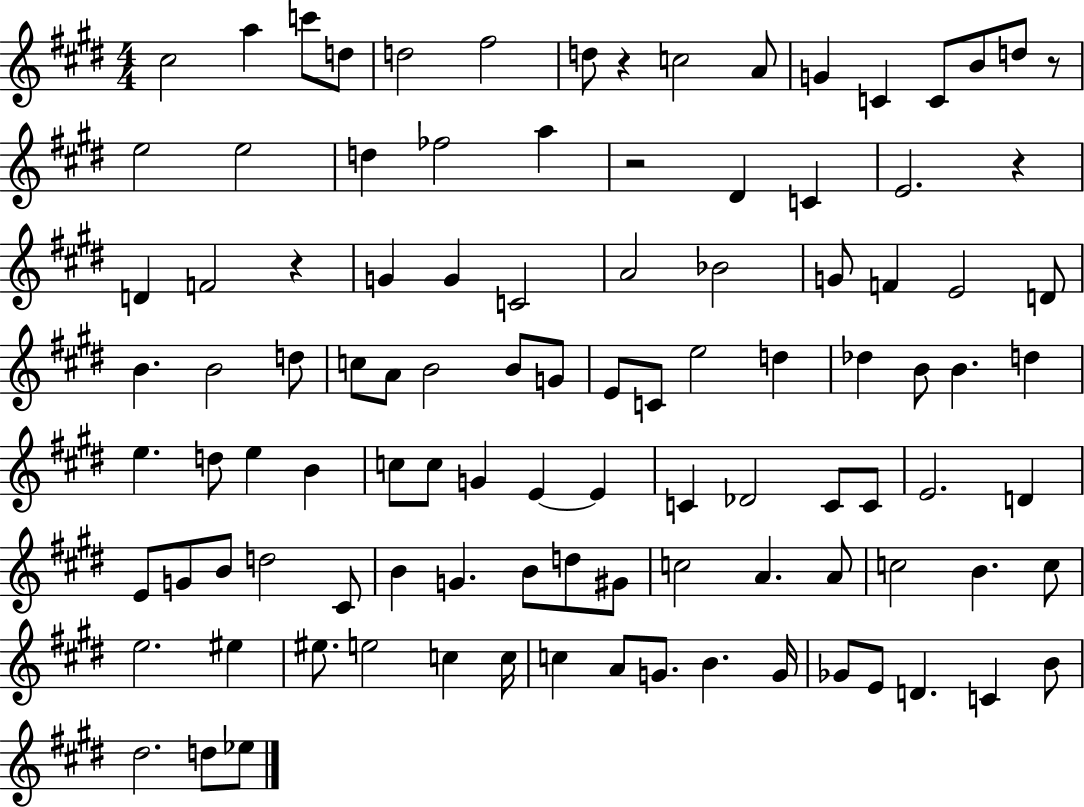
C#5/h A5/q C6/e D5/e D5/h F#5/h D5/e R/q C5/h A4/e G4/q C4/q C4/e B4/e D5/e R/e E5/h E5/h D5/q Fb5/h A5/q R/h D#4/q C4/q E4/h. R/q D4/q F4/h R/q G4/q G4/q C4/h A4/h Bb4/h G4/e F4/q E4/h D4/e B4/q. B4/h D5/e C5/e A4/e B4/h B4/e G4/e E4/e C4/e E5/h D5/q Db5/q B4/e B4/q. D5/q E5/q. D5/e E5/q B4/q C5/e C5/e G4/q E4/q E4/q C4/q Db4/h C4/e C4/e E4/h. D4/q E4/e G4/e B4/e D5/h C#4/e B4/q G4/q. B4/e D5/e G#4/e C5/h A4/q. A4/e C5/h B4/q. C5/e E5/h. E#5/q E#5/e. E5/h C5/q C5/s C5/q A4/e G4/e. B4/q. G4/s Gb4/e E4/e D4/q. C4/q B4/e D#5/h. D5/e Eb5/e